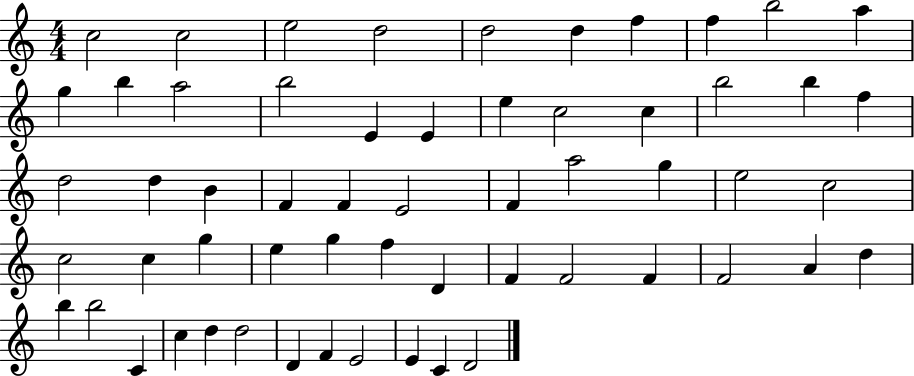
{
  \clef treble
  \numericTimeSignature
  \time 4/4
  \key c \major
  c''2 c''2 | e''2 d''2 | d''2 d''4 f''4 | f''4 b''2 a''4 | \break g''4 b''4 a''2 | b''2 e'4 e'4 | e''4 c''2 c''4 | b''2 b''4 f''4 | \break d''2 d''4 b'4 | f'4 f'4 e'2 | f'4 a''2 g''4 | e''2 c''2 | \break c''2 c''4 g''4 | e''4 g''4 f''4 d'4 | f'4 f'2 f'4 | f'2 a'4 d''4 | \break b''4 b''2 c'4 | c''4 d''4 d''2 | d'4 f'4 e'2 | e'4 c'4 d'2 | \break \bar "|."
}